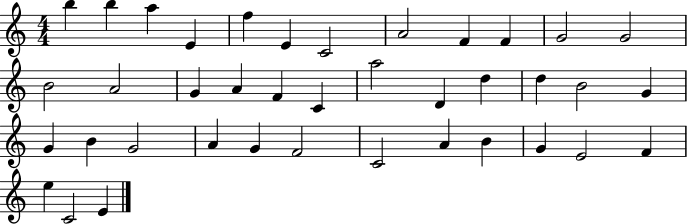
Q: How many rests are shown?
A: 0